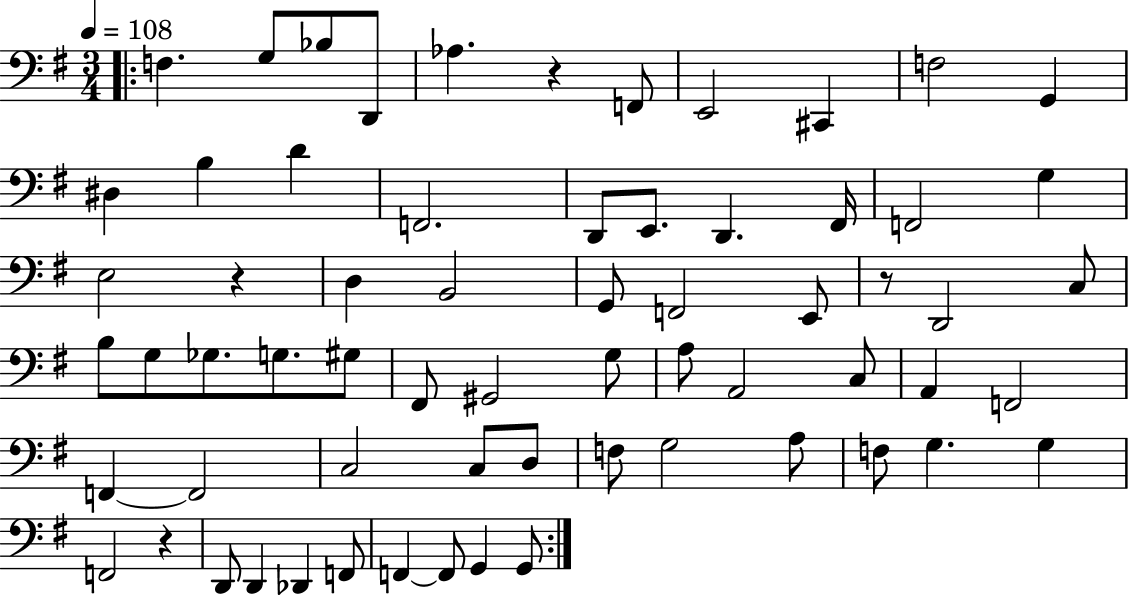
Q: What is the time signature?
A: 3/4